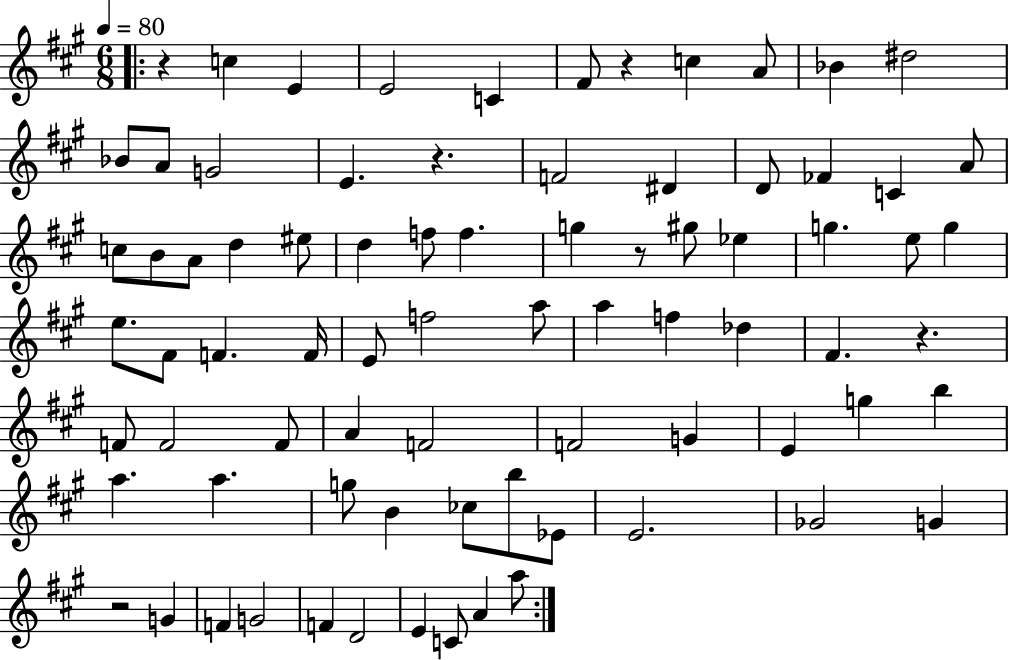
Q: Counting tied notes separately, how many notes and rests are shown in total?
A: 79